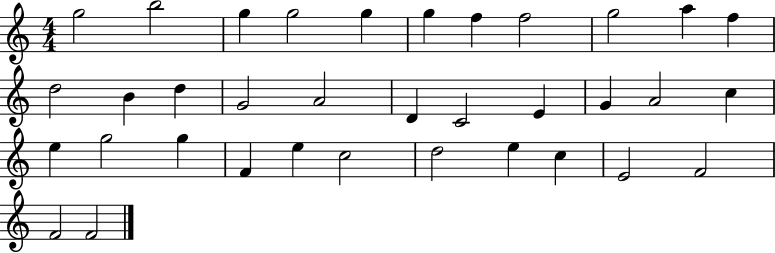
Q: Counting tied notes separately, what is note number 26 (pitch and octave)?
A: F4